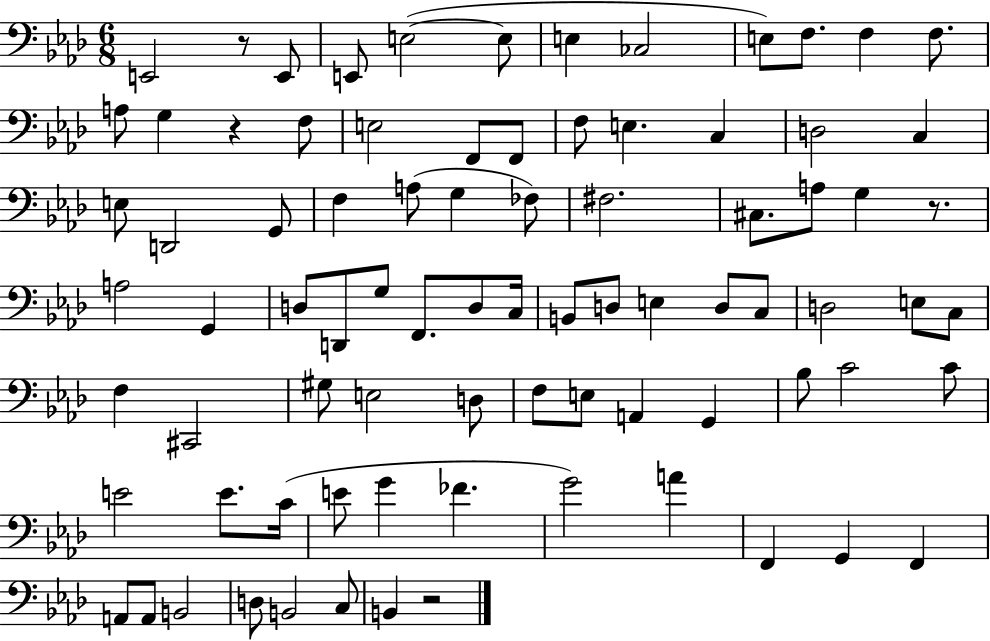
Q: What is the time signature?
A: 6/8